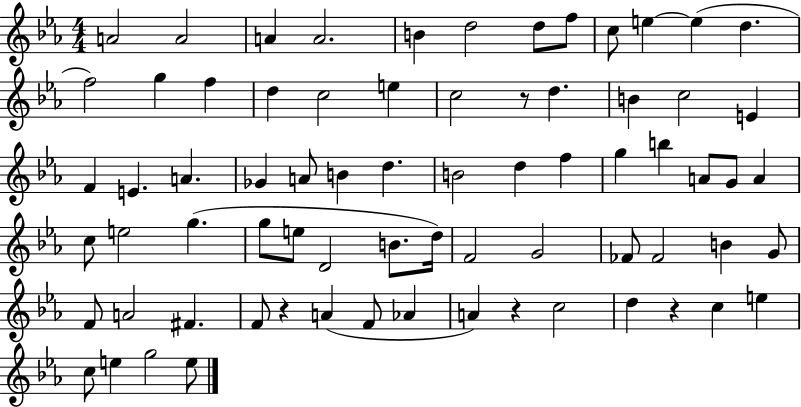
X:1
T:
M:4/4
L:1/8
K:Eb
=A4 =A4 | =A2 =A6 | =B2 d4 d f | c =e2- (=e2 d3 |
f4) g2 f2 | d2 c4 =e2 | c4 z d3 | =B2 c4 =E2 |
F2 =E3 =A3 | _G2 =A =B2 d3 | =B4 d2 f2 | g2 =b2 =A G =A2 |
c =e4 (g3 | g =e D4 =B3/2 d/2) | F4 G4 | _F _F4 =B2 G |
F =A4 ^F3 | F z2 (=A2 F _A2 | =A2) z2 c4 | d2 z2 c2 =e2 |
c =e2 g4 =e |]